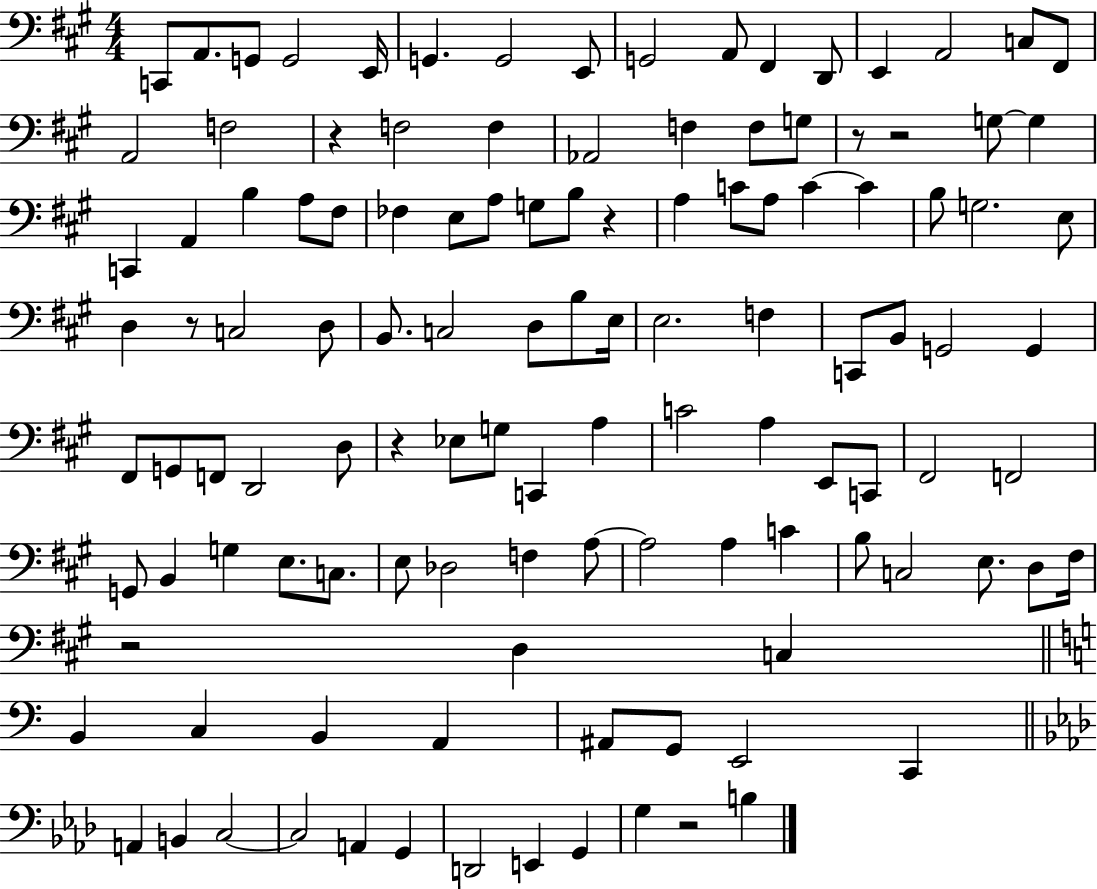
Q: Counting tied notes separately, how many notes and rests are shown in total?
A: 119